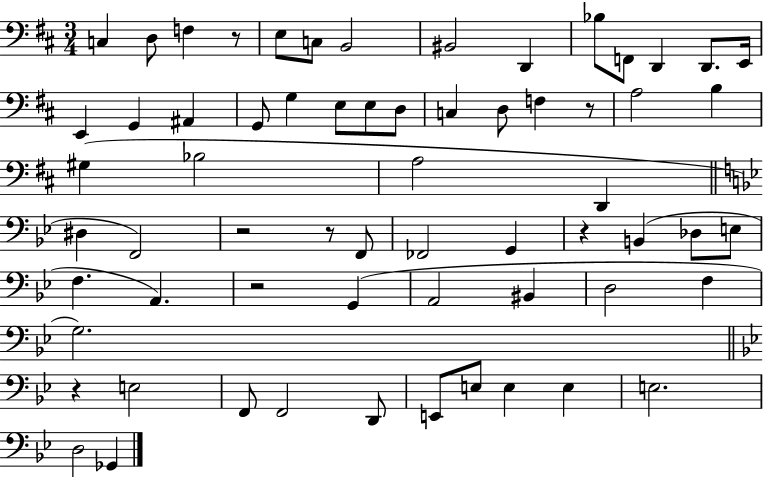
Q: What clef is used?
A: bass